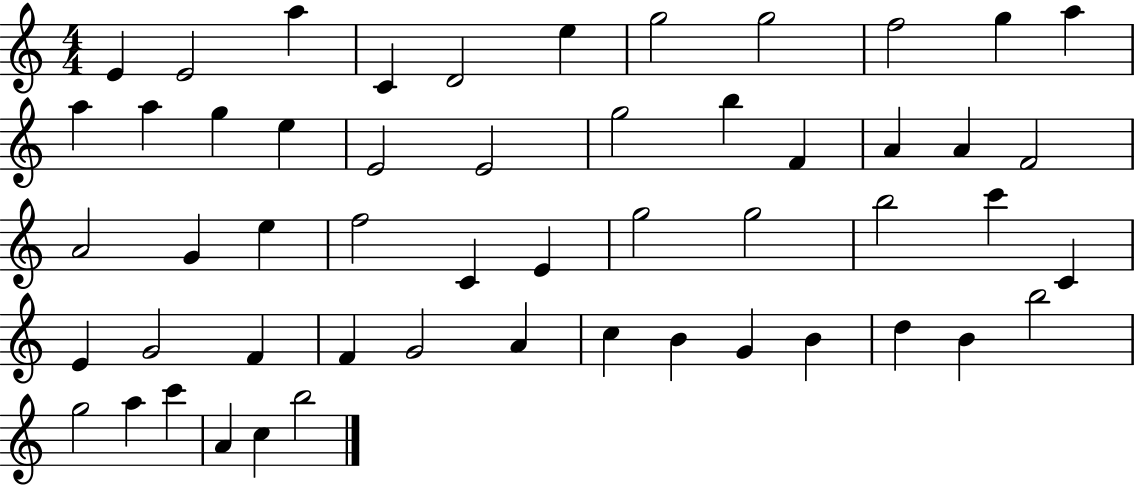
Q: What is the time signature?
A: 4/4